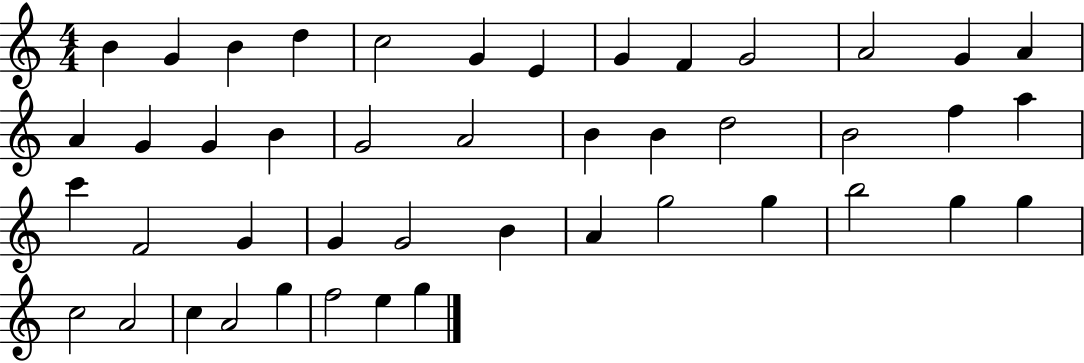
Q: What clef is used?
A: treble